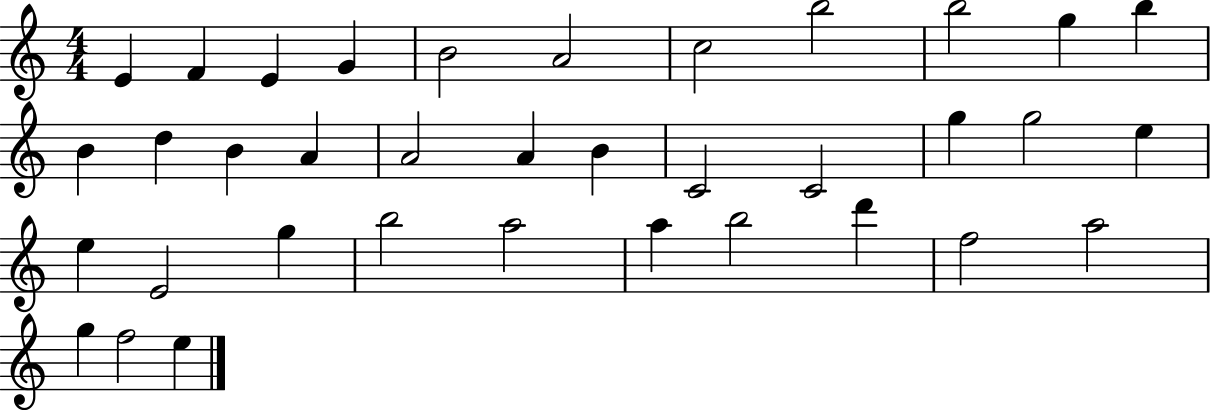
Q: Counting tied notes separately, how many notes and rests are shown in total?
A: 36